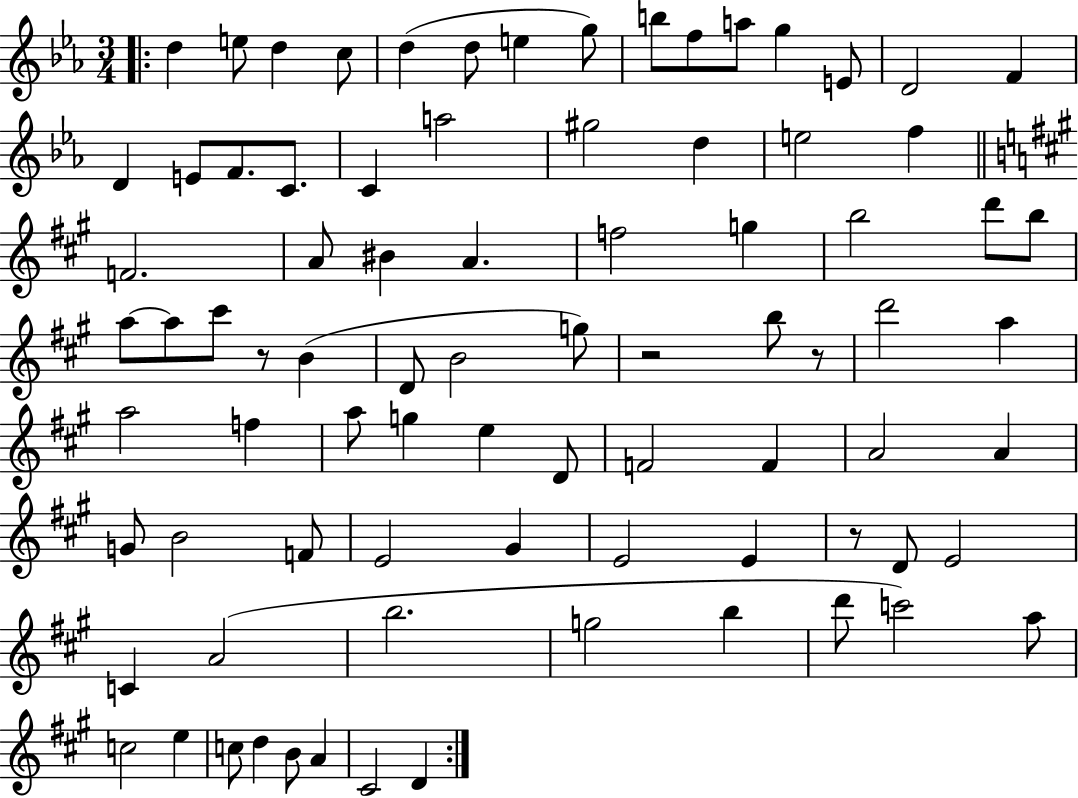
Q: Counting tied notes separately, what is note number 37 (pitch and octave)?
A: C#6